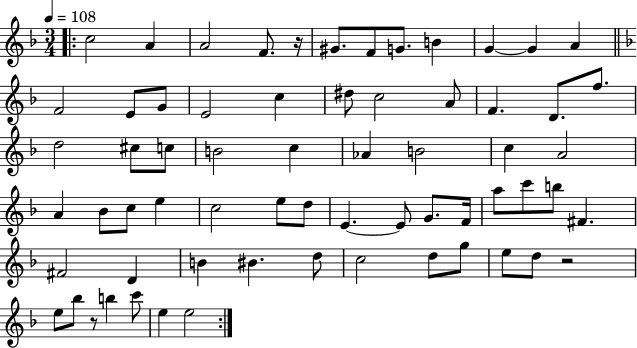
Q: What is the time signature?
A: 3/4